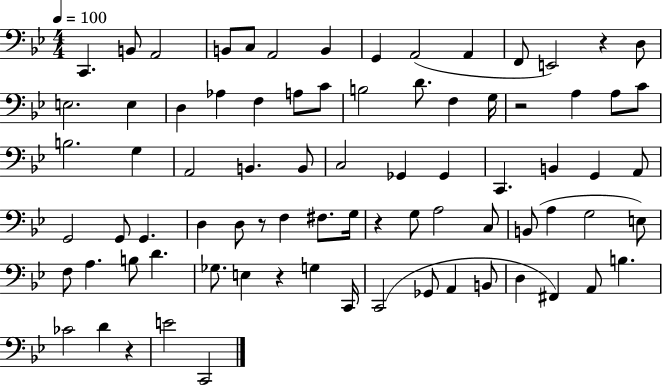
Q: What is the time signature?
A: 4/4